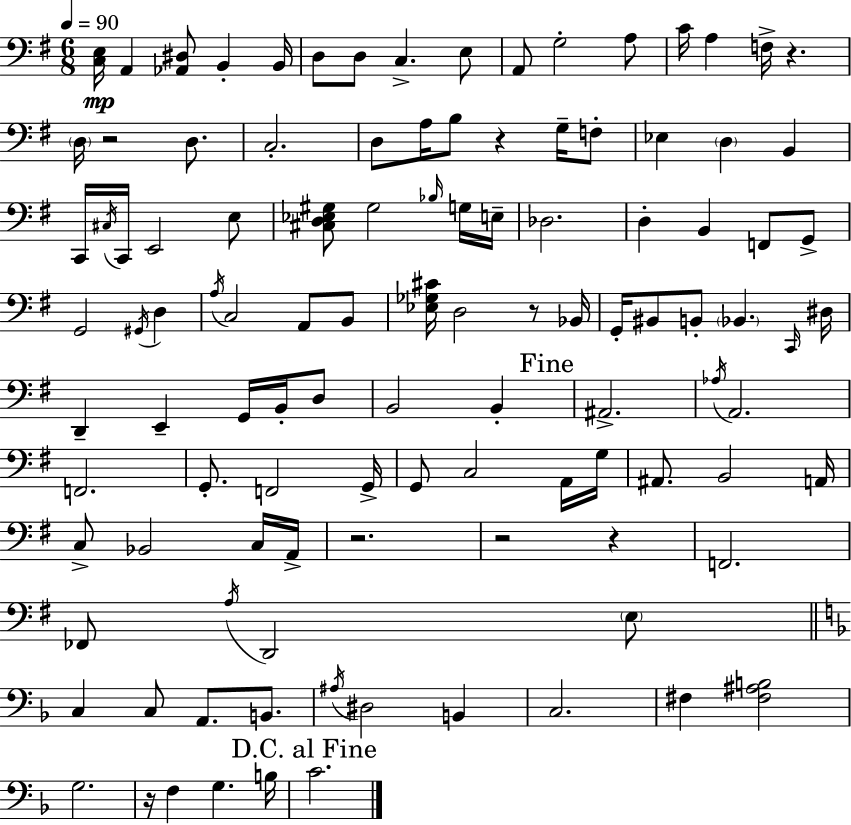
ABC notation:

X:1
T:
M:6/8
L:1/8
Q:1/4=90
K:Em clef=bass
!mp![C,E,]/2 A,,2 [_A,,^D,] .B,,2 B,,/2 | D, D, !accent!C,3 E, | A,, .G,4 A, | C/2 A,2 !accent!=F,/2 z3 |
D,/2 z4 D,3/2 | .C,6 | D, A,/2 B, z2 !tenuto!G,/2 .=F, | _E,2 D,2 B,,2 |
C,,/2 {/^C,/2} =C,,/2 E,,4 E, | [^C,D,_E,^G,] ^G,4 {_B,/2} =G,/2 !tenuto!=E,/2 | _D,6 | .D,2 B,,2 =F,, !accent!G,, |
G,,4 {/^G,,/2} D,2 | {/A,/2} C,4 A,, B,, | [_E,_G,^C]/2 D,4 z _B,,/2 | .G,,/2 ^B,, .=B,, _B,,3 {C,,/2} ^D,/2 |
!tenuto!D,,2 !tenuto!E,,2 G,,/2 .B,,/2 D, | B,,4 .B,,2 "^Fine"| !accent!^A,,6 | {/_A,/2} =A,,6 |
=F,,6 | .G,,3/2 =F,,4 !accent!G,,/2 | G,, C,4 A,,/2 G,/2 | ^A,,3/2 B,,4 =A,,/2 |
!accent!C, _B,,4 C,/2 !accent!A,,/2 | z6 | z4 z2 | =F,,6 |
_F,, {/A,/2} D,,4 E, ||
K:Dm clef=bass
C,2 C, A,,3/2 =B,,3/2 | {/^A,/2} ^D,4 =B,,2 | C,6 | ^F,2 [^F,^A,=B,]4 |
G,6 | z/2 F,2 G,3 =B,/2 | C6 "^D.C. al Fine"|]